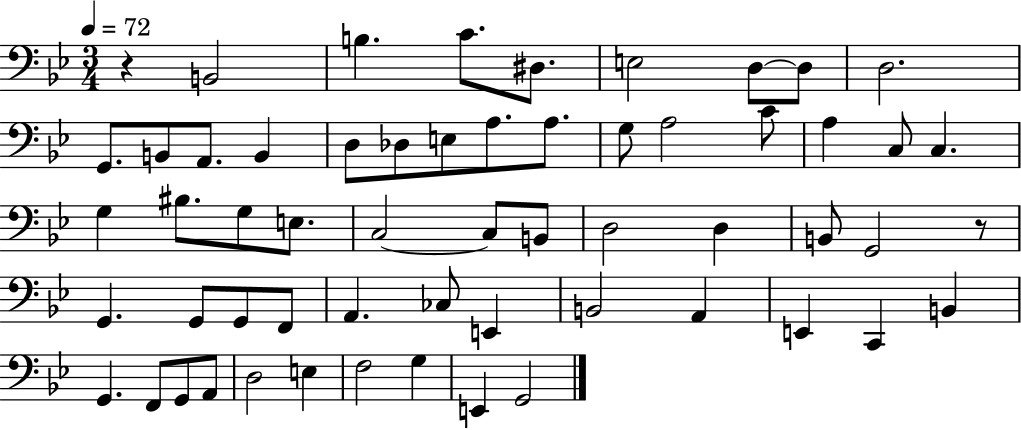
{
  \clef bass
  \numericTimeSignature
  \time 3/4
  \key bes \major
  \tempo 4 = 72
  r4 b,2 | b4. c'8. dis8. | e2 d8~ d8 | d2. | \break g,8. b,8 a,8. b,4 | d8 des8 e8 a8. a8. | g8 a2 c'8 | a4 c8 c4. | \break g4 bis8. g8 e8. | c2~ c8 b,8 | d2 d4 | b,8 g,2 r8 | \break g,4. g,8 g,8 f,8 | a,4. ces8 e,4 | b,2 a,4 | e,4 c,4 b,4 | \break g,4. f,8 g,8 a,8 | d2 e4 | f2 g4 | e,4 g,2 | \break \bar "|."
}